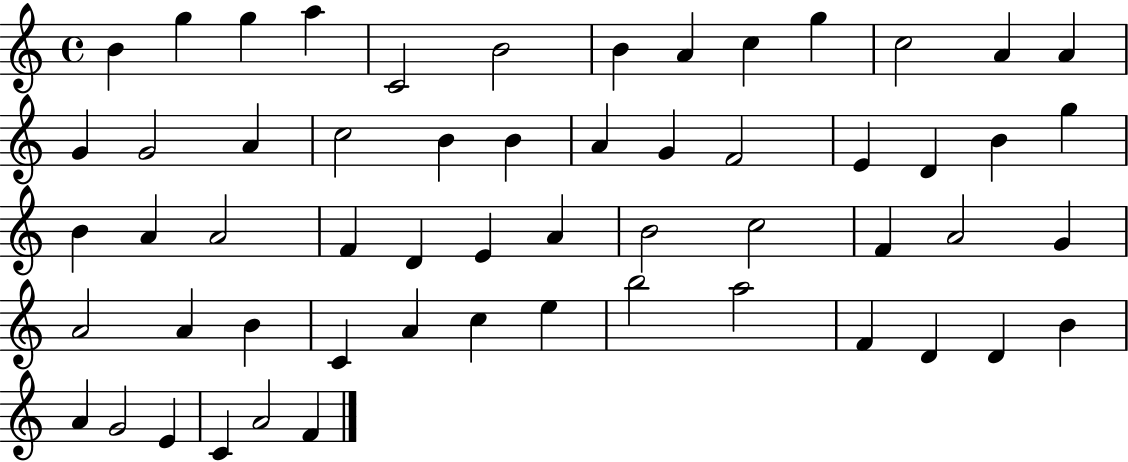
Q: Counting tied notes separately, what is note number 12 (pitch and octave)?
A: A4